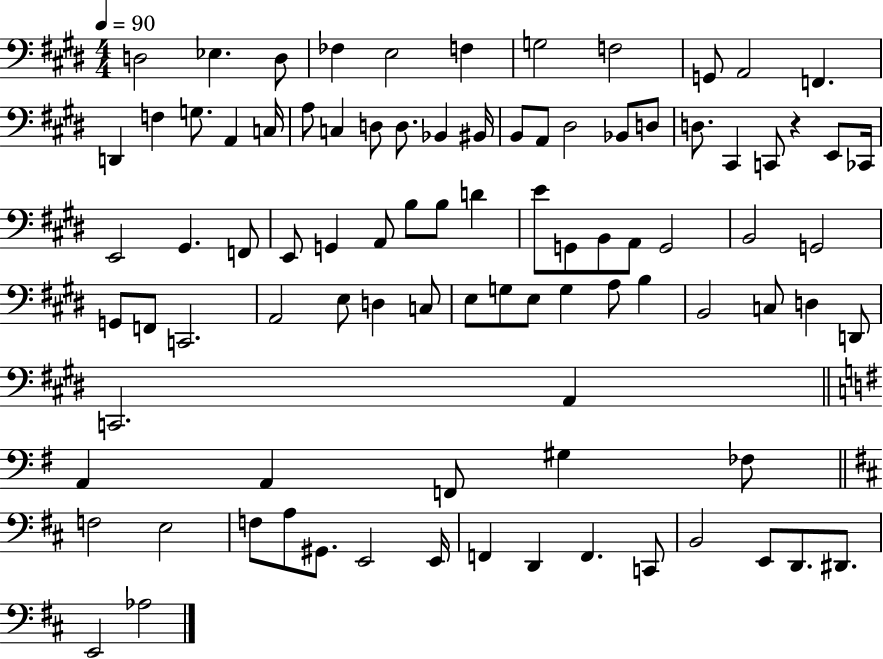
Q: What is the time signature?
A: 4/4